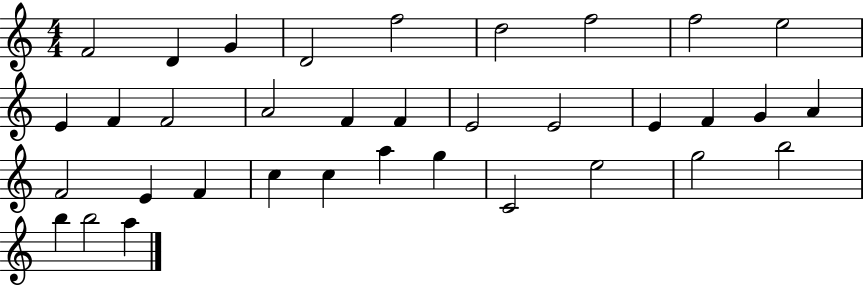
F4/h D4/q G4/q D4/h F5/h D5/h F5/h F5/h E5/h E4/q F4/q F4/h A4/h F4/q F4/q E4/h E4/h E4/q F4/q G4/q A4/q F4/h E4/q F4/q C5/q C5/q A5/q G5/q C4/h E5/h G5/h B5/h B5/q B5/h A5/q